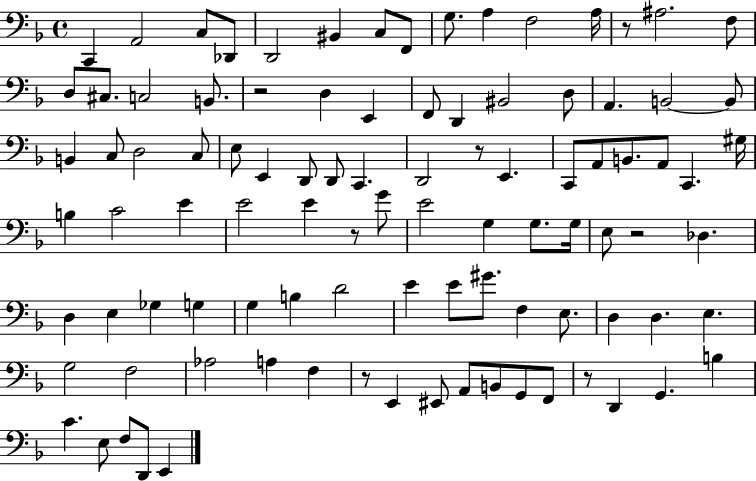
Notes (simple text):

C2/q A2/h C3/e Db2/e D2/h B#2/q C3/e F2/e G3/e. A3/q F3/h A3/s R/e A#3/h. F3/e D3/e C#3/e. C3/h B2/e. R/h D3/q E2/q F2/e D2/q B#2/h D3/e A2/q. B2/h B2/e B2/q C3/e D3/h C3/e E3/e E2/q D2/e D2/e C2/q. D2/h R/e E2/q. C2/e A2/e B2/e. A2/e C2/q. G#3/s B3/q C4/h E4/q E4/h E4/q R/e G4/e E4/h G3/q G3/e. G3/s E3/e R/h Db3/q. D3/q E3/q Gb3/q G3/q G3/q B3/q D4/h E4/q E4/e G#4/e. F3/q E3/e. D3/q D3/q. E3/q. G3/h F3/h Ab3/h A3/q F3/q R/e E2/q E#2/e A2/e B2/e G2/e F2/e R/e D2/q G2/q. B3/q C4/q. E3/e F3/e D2/e E2/q